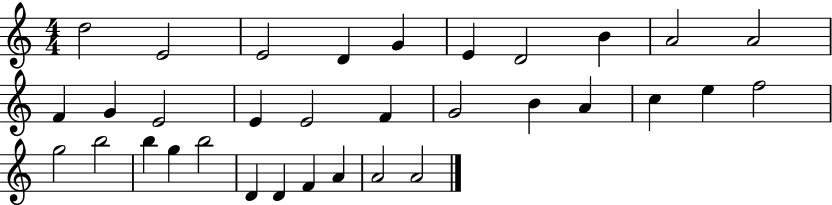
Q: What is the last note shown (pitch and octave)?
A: A4